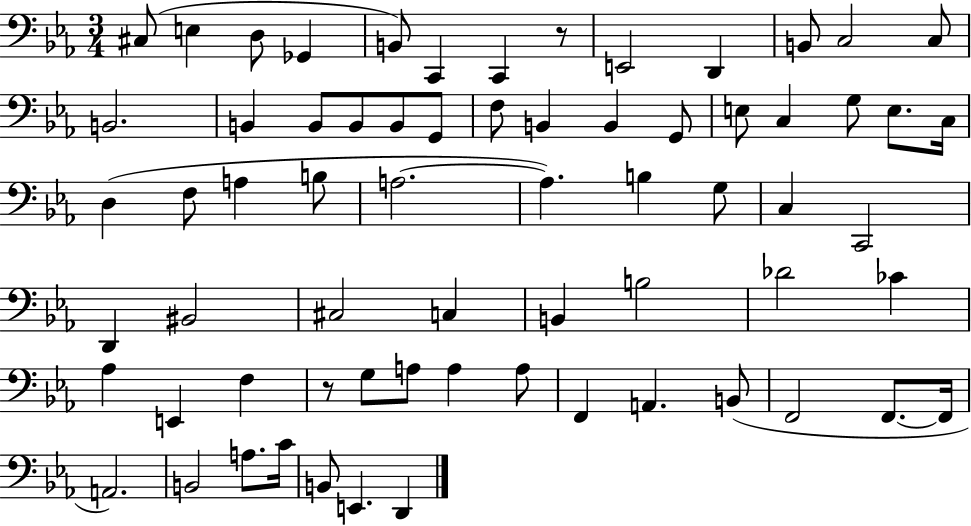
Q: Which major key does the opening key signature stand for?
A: Eb major